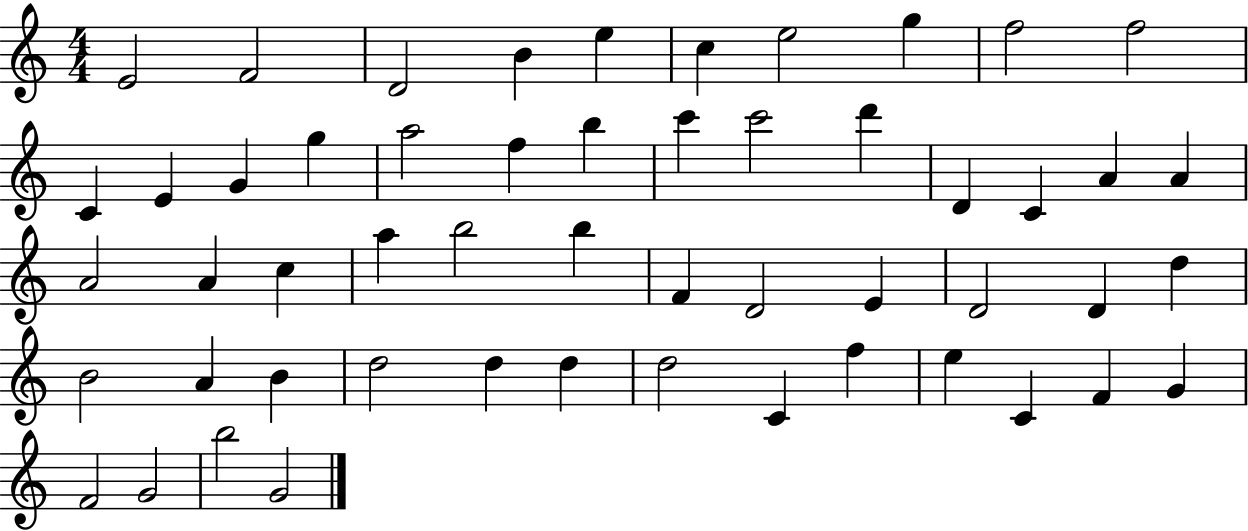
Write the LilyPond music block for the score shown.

{
  \clef treble
  \numericTimeSignature
  \time 4/4
  \key c \major
  e'2 f'2 | d'2 b'4 e''4 | c''4 e''2 g''4 | f''2 f''2 | \break c'4 e'4 g'4 g''4 | a''2 f''4 b''4 | c'''4 c'''2 d'''4 | d'4 c'4 a'4 a'4 | \break a'2 a'4 c''4 | a''4 b''2 b''4 | f'4 d'2 e'4 | d'2 d'4 d''4 | \break b'2 a'4 b'4 | d''2 d''4 d''4 | d''2 c'4 f''4 | e''4 c'4 f'4 g'4 | \break f'2 g'2 | b''2 g'2 | \bar "|."
}